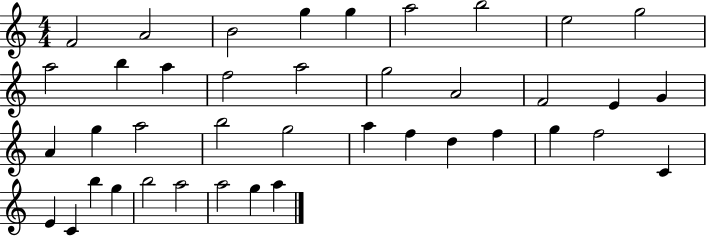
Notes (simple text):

F4/h A4/h B4/h G5/q G5/q A5/h B5/h E5/h G5/h A5/h B5/q A5/q F5/h A5/h G5/h A4/h F4/h E4/q G4/q A4/q G5/q A5/h B5/h G5/h A5/q F5/q D5/q F5/q G5/q F5/h C4/q E4/q C4/q B5/q G5/q B5/h A5/h A5/h G5/q A5/q